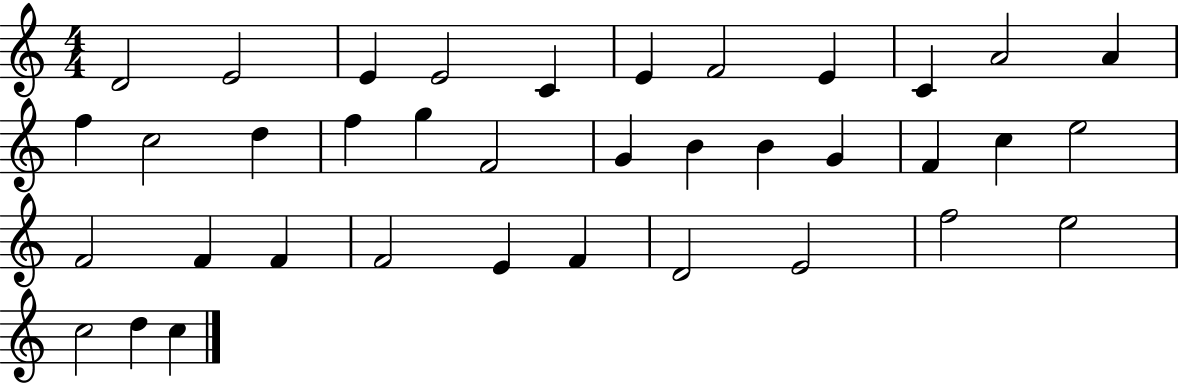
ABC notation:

X:1
T:
M:4/4
L:1/8
K:C
D4 E4 | E2 E4 C2 | E2 F4 E2 | C2 A4 A2 |
f2 c4 d2 | f2 g2 F4 | G2 B2 B2 G2 | F2 c2 e4 |
F4 F2 F2 | F4 E2 F2 | D4 E4 | f4 e4 |
c4 d2 c2 |]